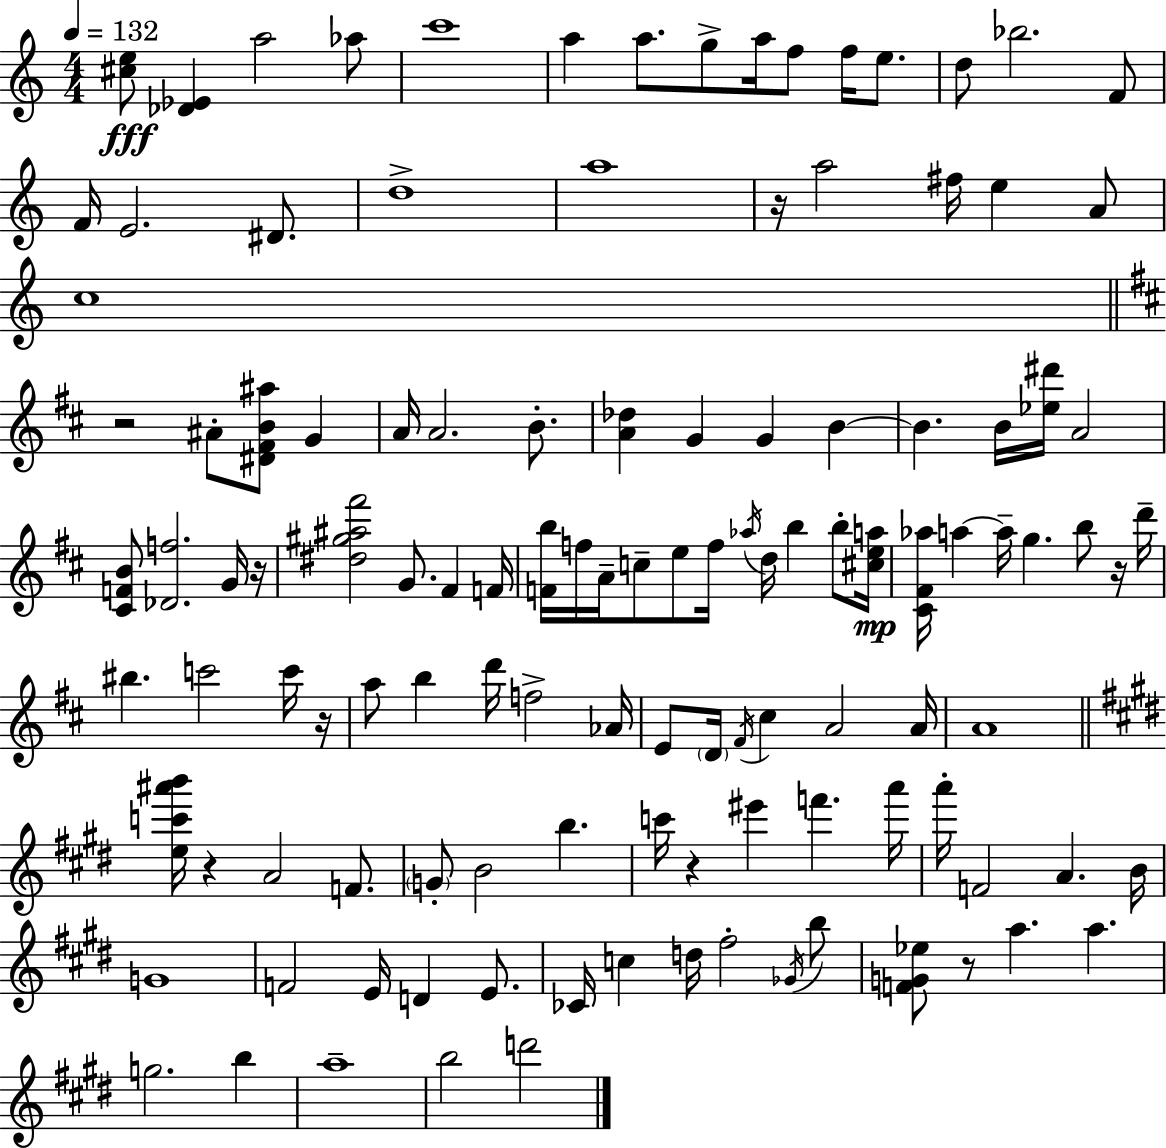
{
  \clef treble
  \numericTimeSignature
  \time 4/4
  \key a \minor
  \tempo 4 = 132
  <cis'' e''>8\fff <des' ees'>4 a''2 aes''8 | c'''1 | a''4 a''8. g''8-> a''16 f''8 f''16 e''8. | d''8 bes''2. f'8 | \break f'16 e'2. dis'8. | d''1-> | a''1 | r16 a''2 fis''16 e''4 a'8 | \break c''1 | \bar "||" \break \key d \major r2 ais'8-. <dis' fis' b' ais''>8 g'4 | a'16 a'2. b'8.-. | <a' des''>4 g'4 g'4 b'4~ | b'4. b'16 <ees'' dis'''>16 a'2 | \break <cis' f' b'>8 <des' f''>2. g'16 r16 | <dis'' gis'' ais'' fis'''>2 g'8. fis'4 f'16 | <f' b''>16 f''16 a'16-- c''8-- e''8 f''16 \acciaccatura { aes''16 } d''16 b''4 b''8-. <cis'' e'' a''>16\mp | <cis' fis' aes''>16 a''4~ a''16-- g''4. b''8 r16 d'''16-- | \break bis''4. c'''2 c'''16 r16 | a''8 b''4 d'''16 f''2-> aes'16 | e'8 \parenthesize d'16 \acciaccatura { fis'16 } cis''4 a'2 a'16 | a'1 | \break \bar "||" \break \key e \major <e'' c''' ais''' b'''>16 r4 a'2 f'8. | \parenthesize g'8-. b'2 b''4. | c'''16 r4 eis'''4 f'''4. a'''16 | a'''16-. f'2 a'4. b'16 | \break g'1 | f'2 e'16 d'4 e'8. | ces'16 c''4 d''16 fis''2-. \acciaccatura { ges'16 } b''8 | <f' g' ees''>8 r8 a''4. a''4. | \break g''2. b''4 | a''1-- | b''2 d'''2 | \bar "|."
}